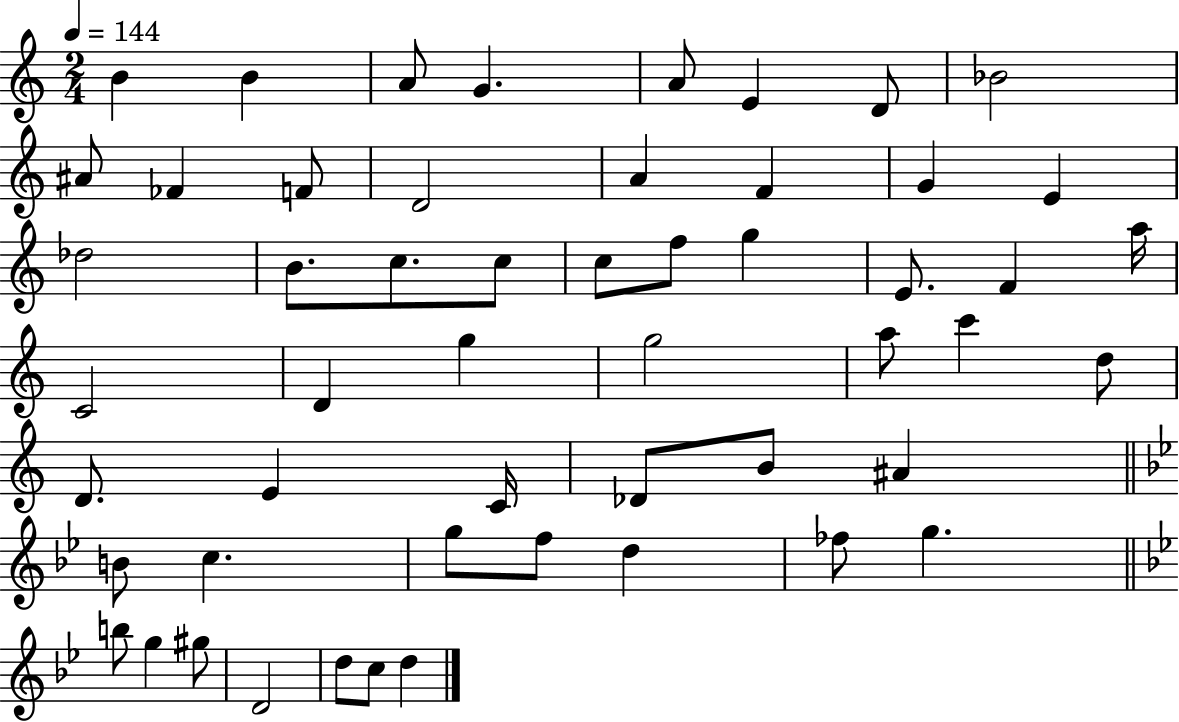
X:1
T:
M:2/4
L:1/8
Q:1/4=144
K:C
B2 B2 | A G3 | A E2 D | _B4 |
^A _F2 =F | D4 | A2 F2 | G2 E2 |
_d4 | B3/2 c3/2 c | c f g2 | E3/2 F2 a/2 |
C4 | D2 g2 | g4 | a c'2 d |
D3/2 E2 C/2 | _D B ^A2 ||
K:Bb
=B c3 | g f d2 | _f g3 ||
K:Gm
=b g2 ^g | D4 | d c d2 |]